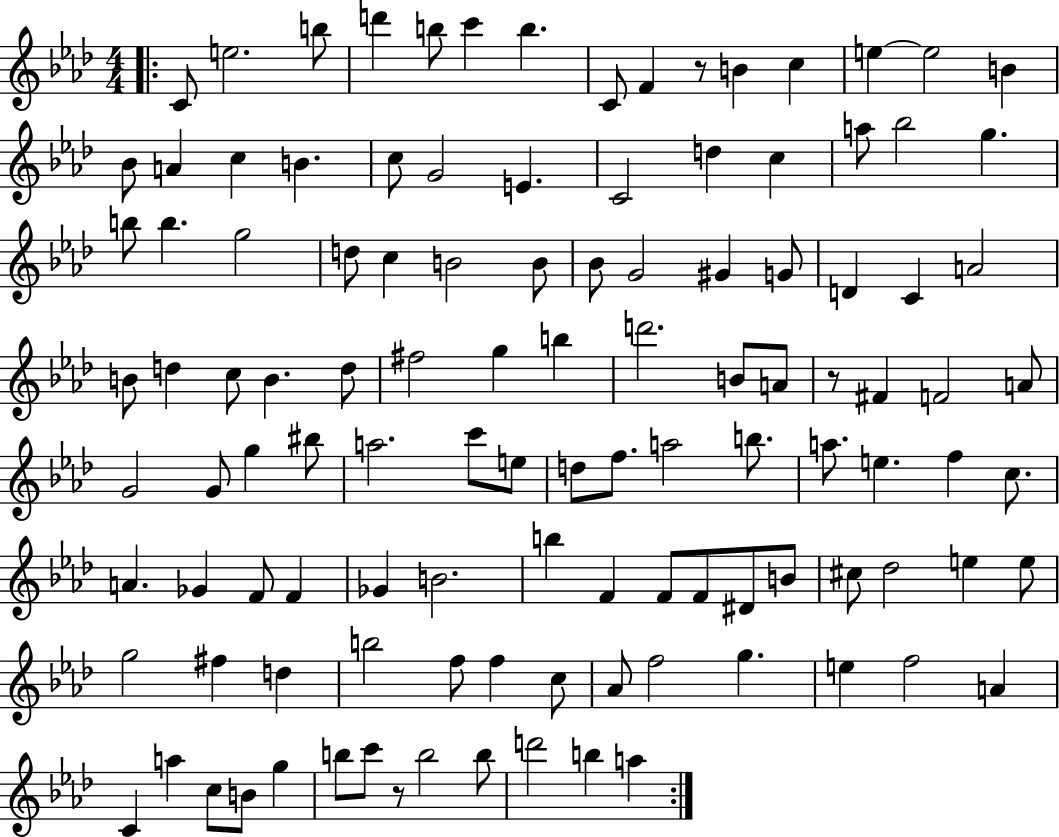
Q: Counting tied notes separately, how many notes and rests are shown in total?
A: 114